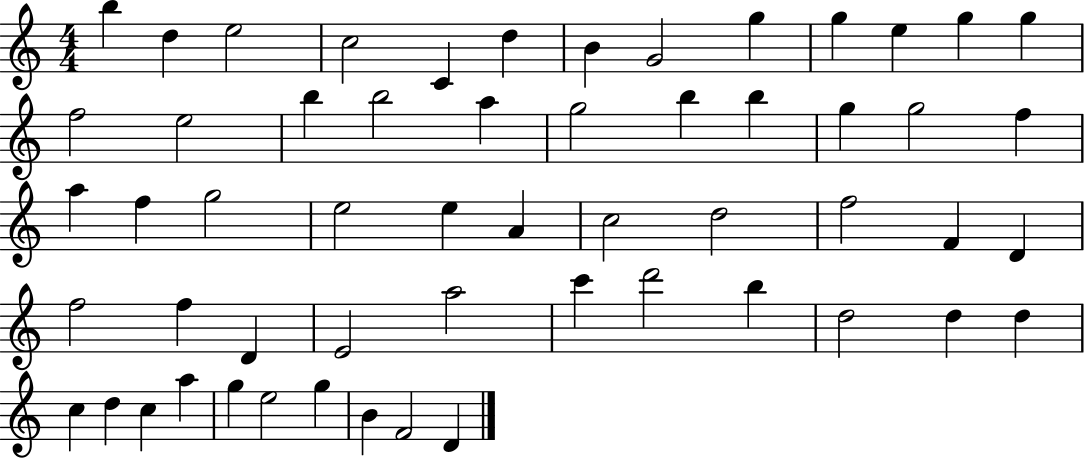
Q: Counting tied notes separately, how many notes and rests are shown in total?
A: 56